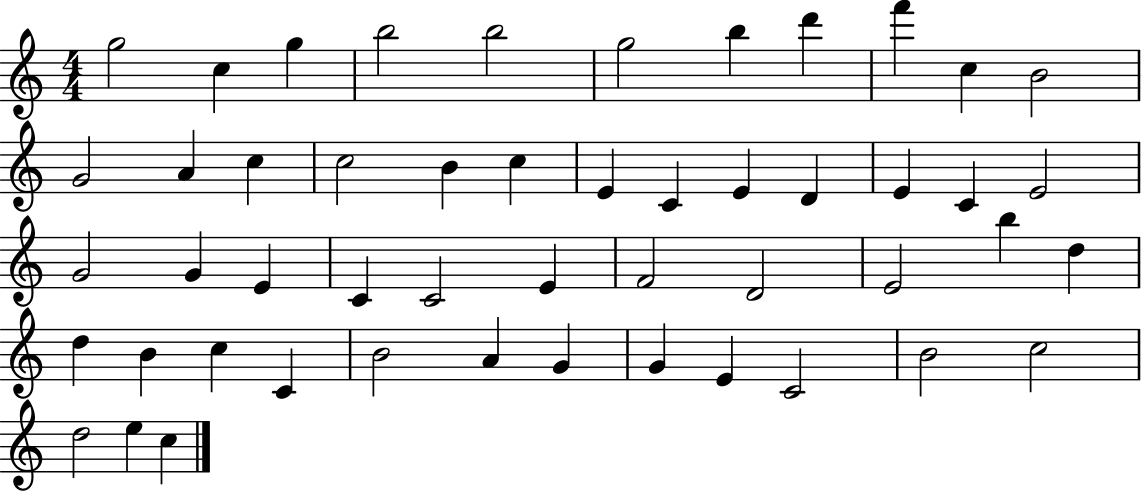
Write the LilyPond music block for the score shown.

{
  \clef treble
  \numericTimeSignature
  \time 4/4
  \key c \major
  g''2 c''4 g''4 | b''2 b''2 | g''2 b''4 d'''4 | f'''4 c''4 b'2 | \break g'2 a'4 c''4 | c''2 b'4 c''4 | e'4 c'4 e'4 d'4 | e'4 c'4 e'2 | \break g'2 g'4 e'4 | c'4 c'2 e'4 | f'2 d'2 | e'2 b''4 d''4 | \break d''4 b'4 c''4 c'4 | b'2 a'4 g'4 | g'4 e'4 c'2 | b'2 c''2 | \break d''2 e''4 c''4 | \bar "|."
}